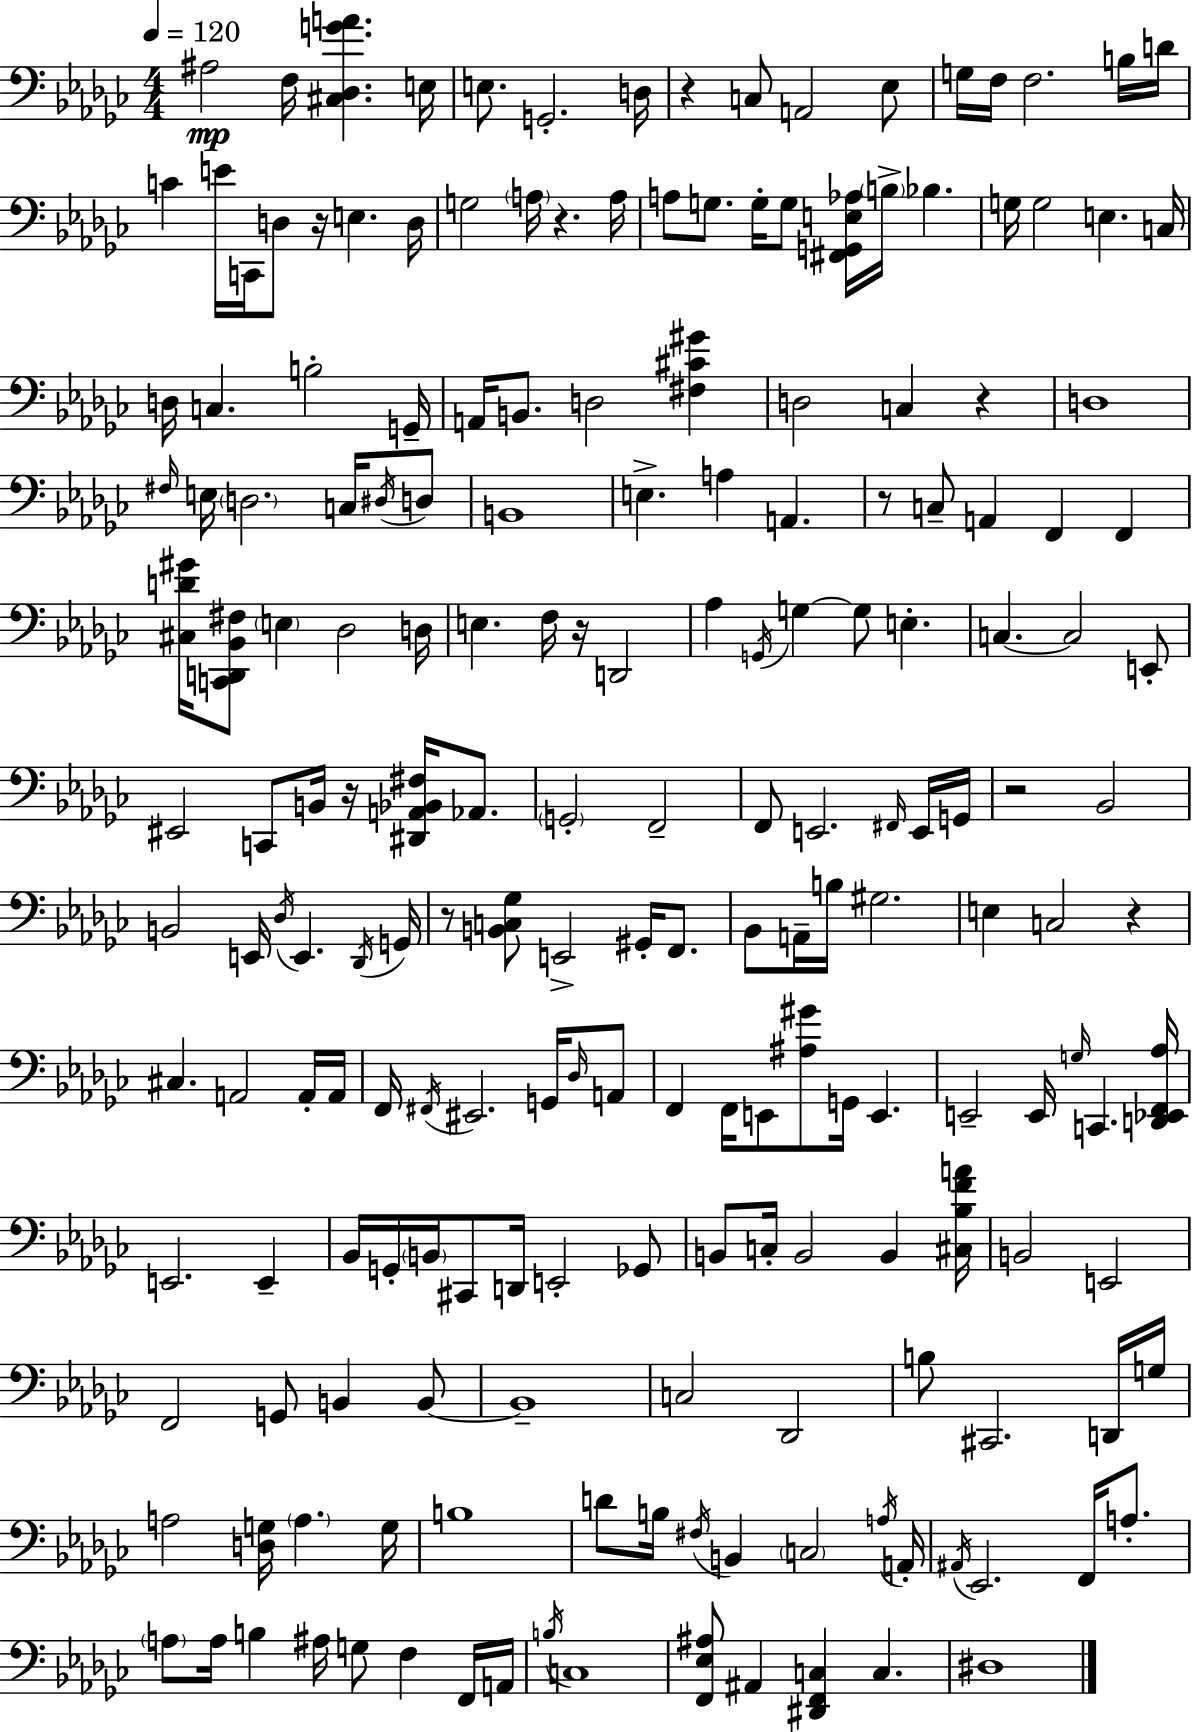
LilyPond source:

{
  \clef bass
  \numericTimeSignature
  \time 4/4
  \key ees \minor
  \tempo 4 = 120
  ais2\mp f16 <cis des g' a'>4. e16 | e8. g,2.-. d16 | r4 c8 a,2 ees8 | g16 f16 f2. b16 d'16 | \break c'4 e'16 c,16 d8 r16 e4. d16 | g2 \parenthesize a16 r4. a16 | a8 g8. g16-. g8 <fis, g, e aes>16 \parenthesize b16-> bes4. | g16 g2 e4. c16 | \break d16 c4. b2-. g,16-- | a,16 b,8. d2 <fis cis' gis'>4 | d2 c4 r4 | d1 | \break \grace { fis16 } e16 \parenthesize d2. c16 \acciaccatura { dis16 } d8 | b,1 | e4.-> a4 a,4. | r8 c8-- a,4 f,4 f,4 | \break <cis d' gis'>16 <c, d, bes, fis>8 \parenthesize e4 des2 d16 | e4. f16 r16 d,2 | aes4 \acciaccatura { g,16 } g4~ g8 e4.-. | c4.~ c2 e,8-. | \break eis,2 c,8 b,16 r16 <dis, a, bes, fis>16 aes,8. | \parenthesize g,2-. f,2-- | f,8 e,2. \grace { fis,16 } e,16 g,16 | r2 bes,2 | \break b,2 e,16 \acciaccatura { des16 } e,4. \acciaccatura { des,16 } g,16 | r8 <b, c ges>8 e,2-> gis,16-. f,8. | bes,8 a,16-- b16 gis2. | e4 c2 r4 | \break cis4. a,2 a,16-. a,16 | f,16 \acciaccatura { fis,16 } eis,2. g,16 \grace { des16 } a,8 | f,4 f,16 e,8 <ais gis'>8 g,16 e,4. | e,2-- e,16 \grace { g16 } c,4. <d, ees, f, aes>16 | \break e,2. e,4-- | bes,16 g,16-. \parenthesize b,16 cis,8 d,16 e,2-. ges,8 | b,8 c16-. b,2 b,4 <cis bes f' a'>16 | b,2 e,2 | \break f,2 g,8 b,4 b,8~ | b,1-- | c2 des,2 | b8 cis,2. d,16 g16 | \break a2 <d g>16 \parenthesize a4. g16 | b1 | d'8 b16 \acciaccatura { fis16 } b,4 \parenthesize c2 \acciaccatura { a16 } a,16-. | \acciaccatura { ais,16 } ees,2. f,16 a8.-. | \break \parenthesize a8 a16 b4 ais16 g8 f4 f,16 a,16 | \acciaccatura { b16 } c1 | <f, ees ais>8 ais,4 <dis, f, c>4 c4. | dis1 | \break \bar "|."
}